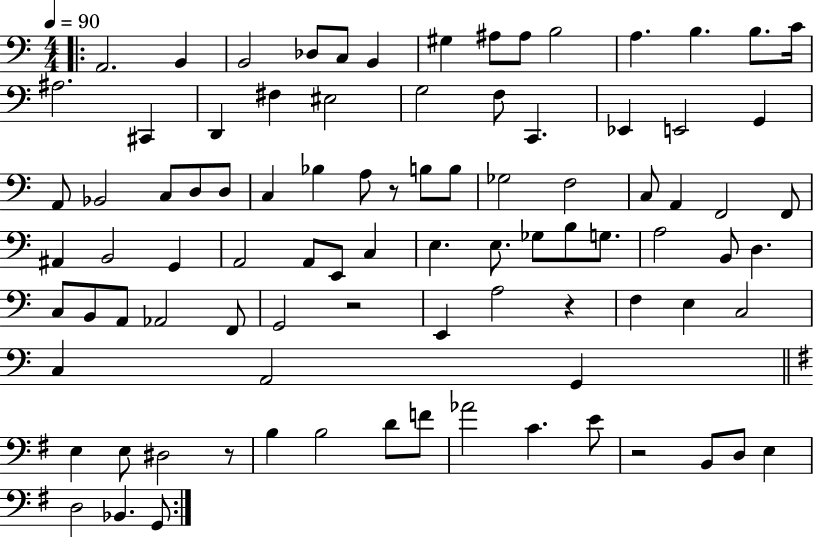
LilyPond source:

{
  \clef bass
  \numericTimeSignature
  \time 4/4
  \key c \major
  \tempo 4 = 90
  \repeat volta 2 { \bar ".|:" a,2. b,4 | b,2 des8 c8 b,4 | gis4 ais8 ais8 b2 | a4. b4. b8. c'16 | \break ais2. cis,4 | d,4 fis4 eis2 | g2 f8 c,4. | ees,4 e,2 g,4 | \break a,8 bes,2 c8 d8 d8 | c4 bes4 a8 r8 b8 b8 | ges2 f2 | c8 a,4 f,2 f,8 | \break ais,4 b,2 g,4 | a,2 a,8 e,8 c4 | e4. e8. ges8 b8 g8. | a2 b,8 d4. | \break c8 b,8 a,8 aes,2 f,8 | g,2 r2 | e,4 a2 r4 | f4 e4 c2 | \break c4 a,2 g,4 | \bar "||" \break \key e \minor e4 e8 dis2 r8 | b4 b2 d'8 f'8 | aes'2 c'4. e'8 | r2 b,8 d8 e4 | \break d2 bes,4. g,8 | }
}